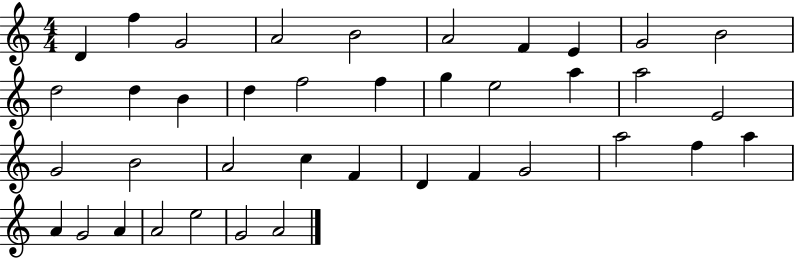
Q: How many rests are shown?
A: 0